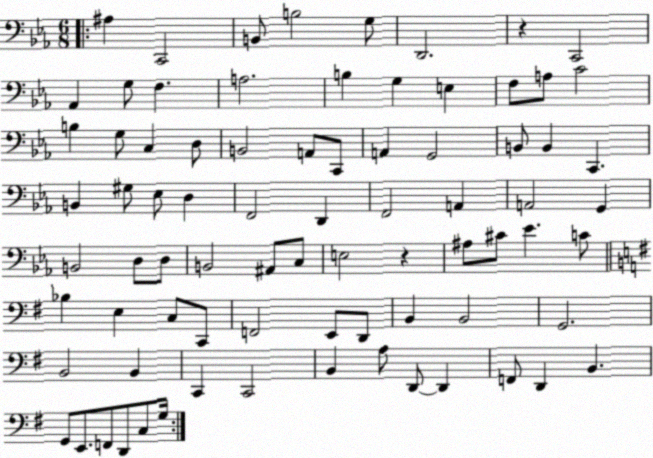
X:1
T:
M:6/8
L:1/8
K:Eb clef=bass
|: ^A,2 C,,4 | =B,, =B,4 G, | D,,6 | z2 C,,4 |
A,,2 G, F,3 | =A,6 | =B,2 G,2 =E,2 | F, =A, C4 |
=B,2 G, C,2 D, | =B,,4 =A,, C,, | =A,,2 G,,4 | =B,, =B,,2 C,,3 |
=B,,2 ^G, E, D,2 | F,,4 D,,2 | F,,4 =A,,2 | =A,,4 G,,2 |
=B,,4 D, D, | =B,,4 ^A,, C, | =E,4 z2 | ^A, ^C E3 =C ||
K:G clef=bass
_B,2 E,2 C, C,, | =F,,4 E,, D,, | B,,2 B,,4 | G,,6 |
B,,4 B,,2 | C,,2 C,,4 | B,,2 A, D,,- D,,2 | =F,, D,,2 B,,3 |
G,, E,,3/2 =F,, D,, C, G,/2 :|